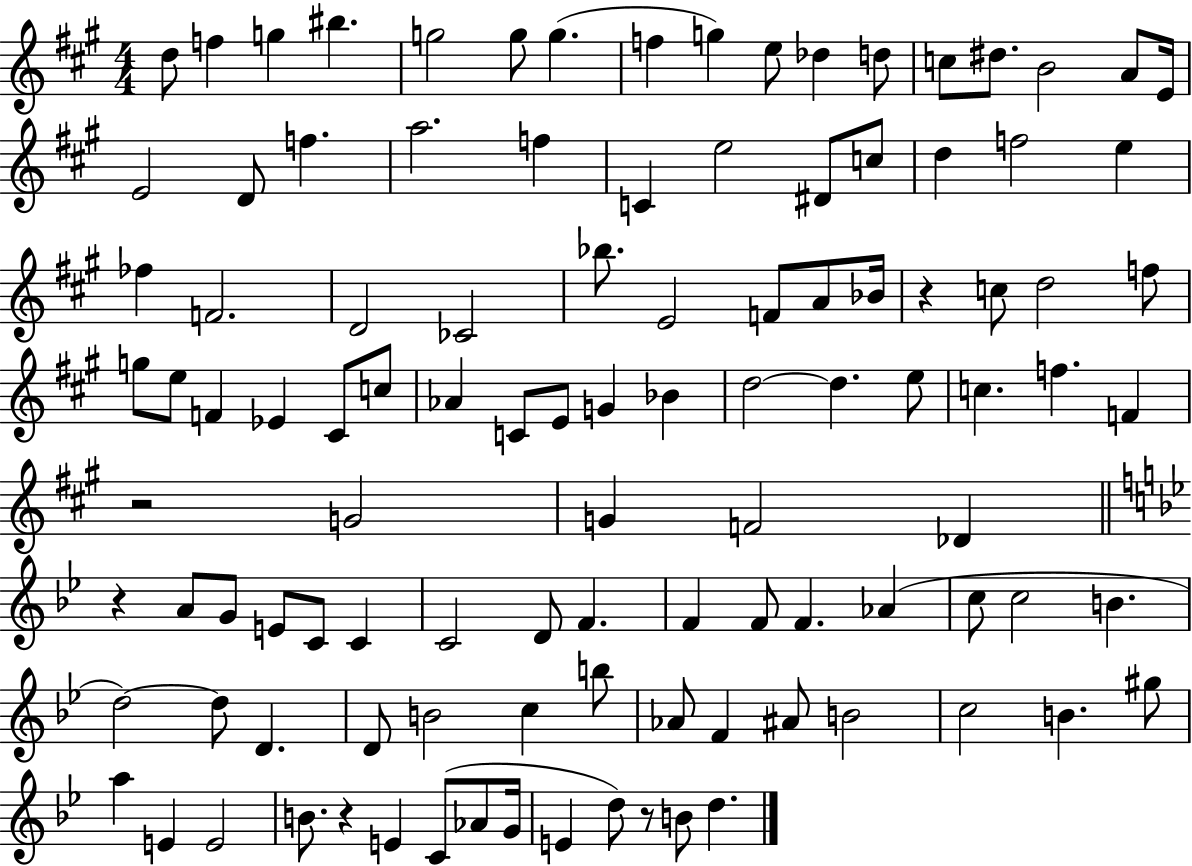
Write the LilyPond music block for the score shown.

{
  \clef treble
  \numericTimeSignature
  \time 4/4
  \key a \major
  d''8 f''4 g''4 bis''4. | g''2 g''8 g''4.( | f''4 g''4) e''8 des''4 d''8 | c''8 dis''8. b'2 a'8 e'16 | \break e'2 d'8 f''4. | a''2. f''4 | c'4 e''2 dis'8 c''8 | d''4 f''2 e''4 | \break fes''4 f'2. | d'2 ces'2 | bes''8. e'2 f'8 a'8 bes'16 | r4 c''8 d''2 f''8 | \break g''8 e''8 f'4 ees'4 cis'8 c''8 | aes'4 c'8 e'8 g'4 bes'4 | d''2~ d''4. e''8 | c''4. f''4. f'4 | \break r2 g'2 | g'4 f'2 des'4 | \bar "||" \break \key bes \major r4 a'8 g'8 e'8 c'8 c'4 | c'2 d'8 f'4. | f'4 f'8 f'4. aes'4( | c''8 c''2 b'4. | \break d''2~) d''8 d'4. | d'8 b'2 c''4 b''8 | aes'8 f'4 ais'8 b'2 | c''2 b'4. gis''8 | \break a''4 e'4 e'2 | b'8. r4 e'4 c'8( aes'8 g'16 | e'4 d''8) r8 b'8 d''4. | \bar "|."
}